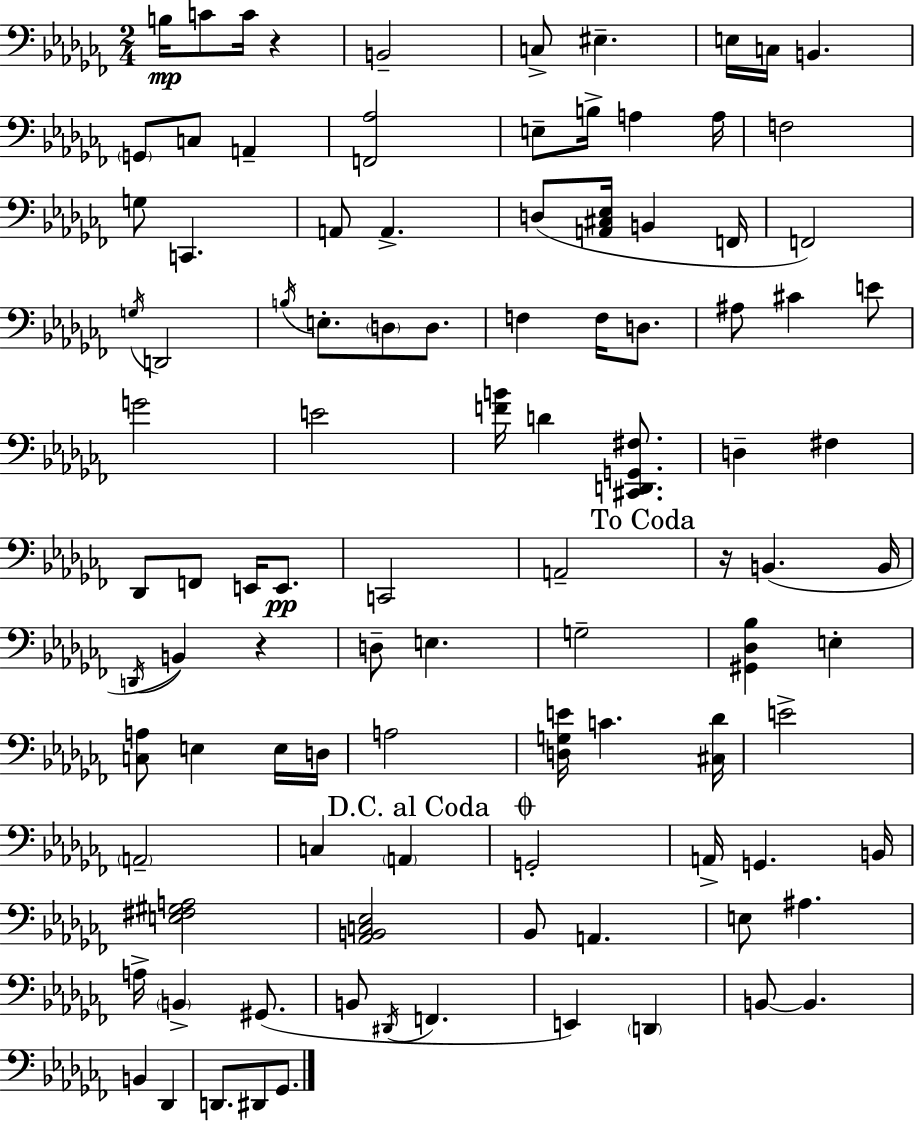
B3/s C4/e C4/s R/q B2/h C3/e E#3/q. E3/s C3/s B2/q. G2/e C3/e A2/q [F2,Ab3]/h E3/e B3/s A3/q A3/s F3/h G3/e C2/q. A2/e A2/q. D3/e [A2,C#3,Eb3]/s B2/q F2/s F2/h {G3/s} D2/h {B3/s} E3/e. D3/e D3/e. F3/q F3/s D3/e. A#3/e C#4/q E4/e G4/h E4/h [F4,B4]/s D4/q [C#2,D2,G2,F#3]/e. D3/q F#3/q Db2/e F2/e E2/s E2/e. C2/h A2/h R/s B2/q. B2/s {D2/s} B2/q R/q D3/e E3/q. G3/h [G#2,Db3,Bb3]/q E3/q [C3,A3]/e E3/q E3/s D3/s A3/h [D3,G3,E4]/s C4/q. [C#3,Db4]/s E4/h A2/h C3/q A2/q G2/h A2/s G2/q. B2/s [E3,F#3,G#3,A3]/h [Ab2,B2,C3,Eb3]/h Bb2/e A2/q. E3/e A#3/q. A3/s B2/q G#2/e. B2/e {D#2/s} F2/q. E2/q D2/q B2/e B2/q. B2/q Db2/q D2/e. D#2/e Gb2/e.